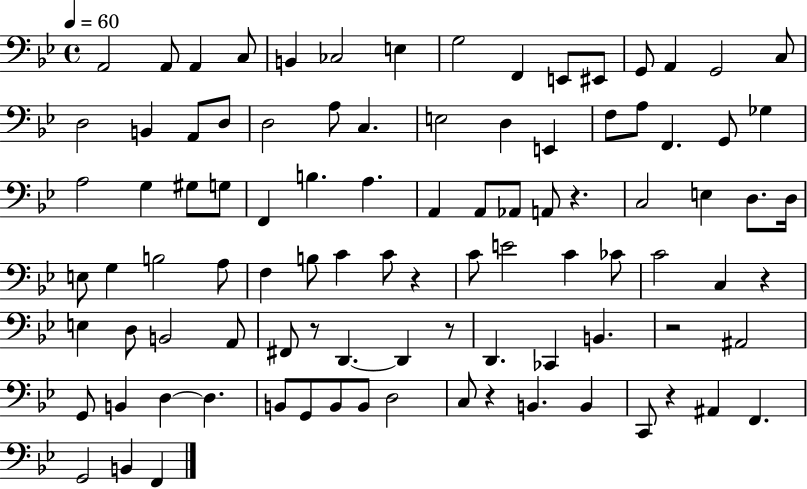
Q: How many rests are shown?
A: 8